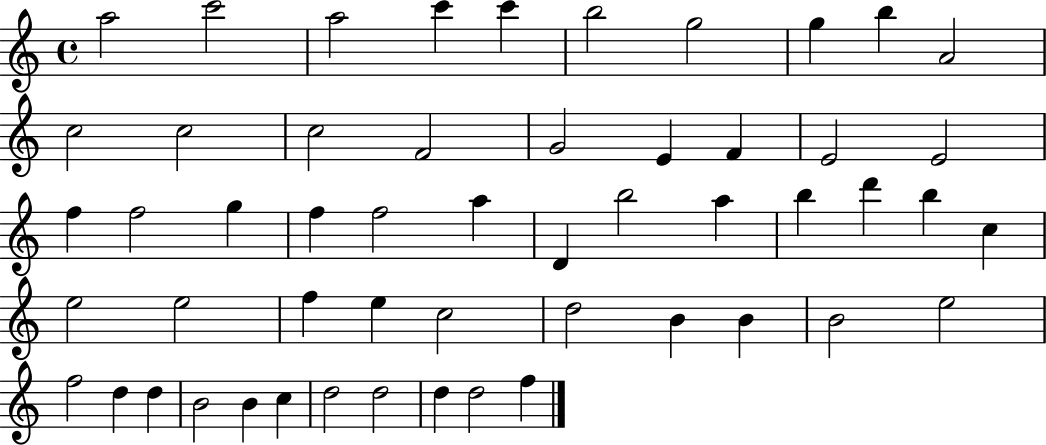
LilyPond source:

{
  \clef treble
  \time 4/4
  \defaultTimeSignature
  \key c \major
  a''2 c'''2 | a''2 c'''4 c'''4 | b''2 g''2 | g''4 b''4 a'2 | \break c''2 c''2 | c''2 f'2 | g'2 e'4 f'4 | e'2 e'2 | \break f''4 f''2 g''4 | f''4 f''2 a''4 | d'4 b''2 a''4 | b''4 d'''4 b''4 c''4 | \break e''2 e''2 | f''4 e''4 c''2 | d''2 b'4 b'4 | b'2 e''2 | \break f''2 d''4 d''4 | b'2 b'4 c''4 | d''2 d''2 | d''4 d''2 f''4 | \break \bar "|."
}